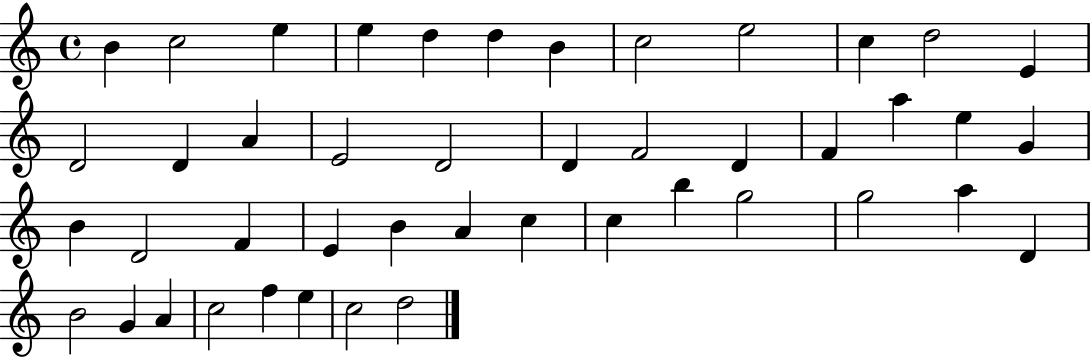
B4/q C5/h E5/q E5/q D5/q D5/q B4/q C5/h E5/h C5/q D5/h E4/q D4/h D4/q A4/q E4/h D4/h D4/q F4/h D4/q F4/q A5/q E5/q G4/q B4/q D4/h F4/q E4/q B4/q A4/q C5/q C5/q B5/q G5/h G5/h A5/q D4/q B4/h G4/q A4/q C5/h F5/q E5/q C5/h D5/h